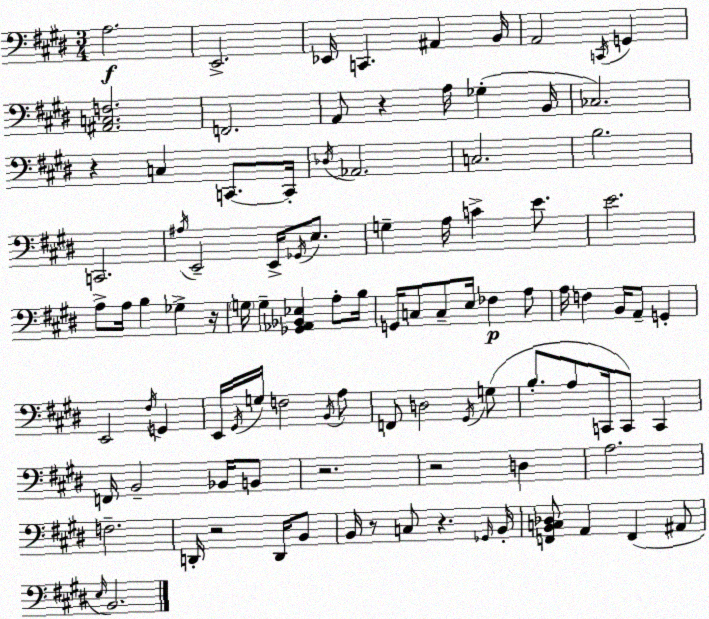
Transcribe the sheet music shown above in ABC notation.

X:1
T:
M:3/4
L:1/8
K:E clef=bass
!f!A,6 | !accent!E,,6 | _E,,/2 =C,,3 ^A,,2 B,,/2 | A,,4 {/=C,,/2} =G,,2 |
[^A,,=C,=F,]6 | =F,,6 | A,, z2 A,/2 (._G,2 B,,/2 | _C,6) |
z2 =C,2 =C,,3/2- .=C,,/2 | {/_D,/2} _A,,6 | =C,6 | B,6 |
=C,,6 | {/^A,/2} !tenuto!E,,4 !accent!E,,/2 {/_G,,/2} E,3/2 | !tenuto!=G,2 A,/2 !accent!=C2 E3/2 | E6 |
!accent!A, A,/2 B,2 !accent!_G,2 z/2 | =G,/2 !tenuto!=G,2 [_G,,_A,,_B,,_E,]2 .=A, =B,/2 | =G,,/2 =C, !tenuto!=C, E,/2 !p!_F,2 A, | A,/2 =F,2 B,,/2 !tenuto!A,, .=G,,2 |
E,,4 {/F,/2} =G,,2 | E,,/2 {/G,,/2} =G,/2 =F,4 {/B,,/2} A, | =F,, =D,4 {/G,,/2} (=G, | .B,3/2 A, =C,,/2 =C,,) =C,,2 |
=F,,/2 !tenuto!B,,4 _B,,/2 =B,, | z6 | z4 =D,2 | A,6 |
!tenuto!=F,6 | .=D,,/2 z4 =D,,/2 B,, | B,,/2 z =C, z3 {_G,,/2} .B,,/2 | [=F,,B,,=C,_D,] A,,2 (=F,,2 ^A,, |
{E,/2} B,,6) |]